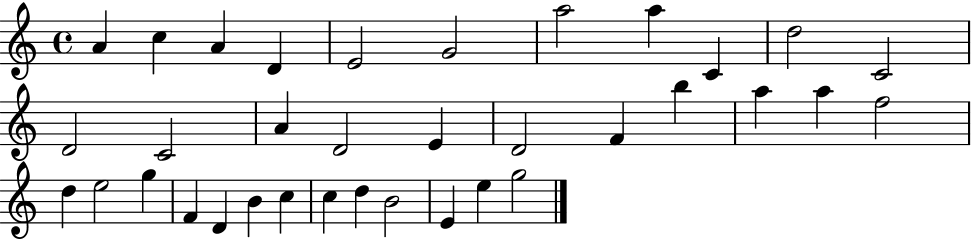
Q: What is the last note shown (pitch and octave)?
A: G5